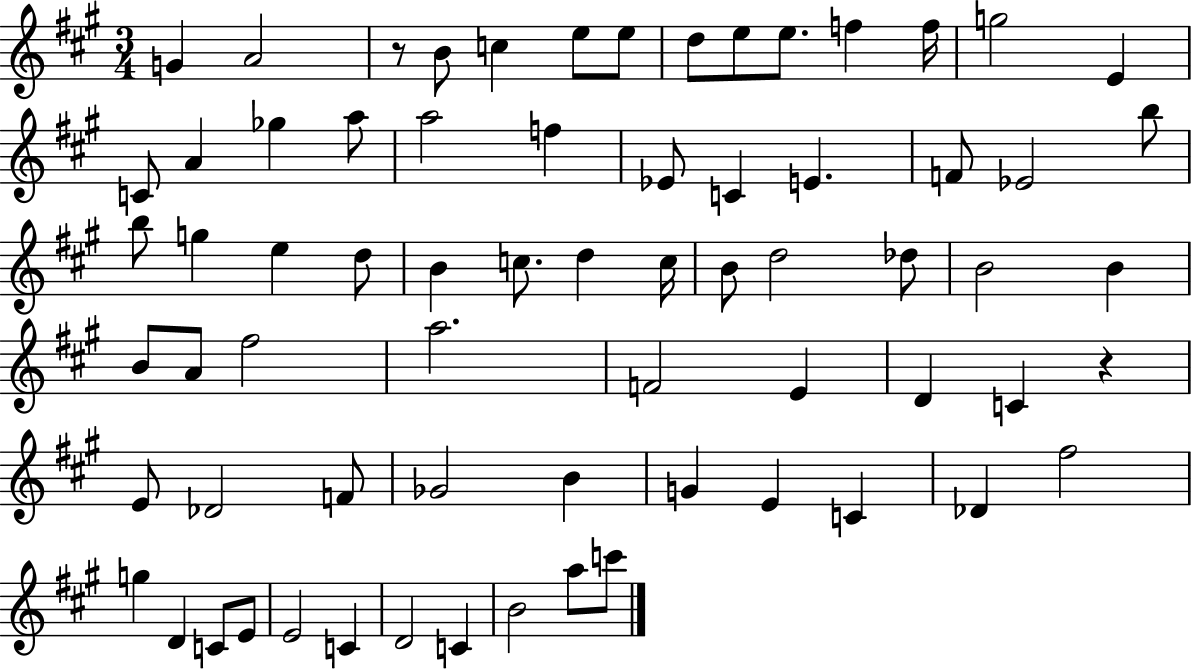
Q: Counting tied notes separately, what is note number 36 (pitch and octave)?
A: Db5